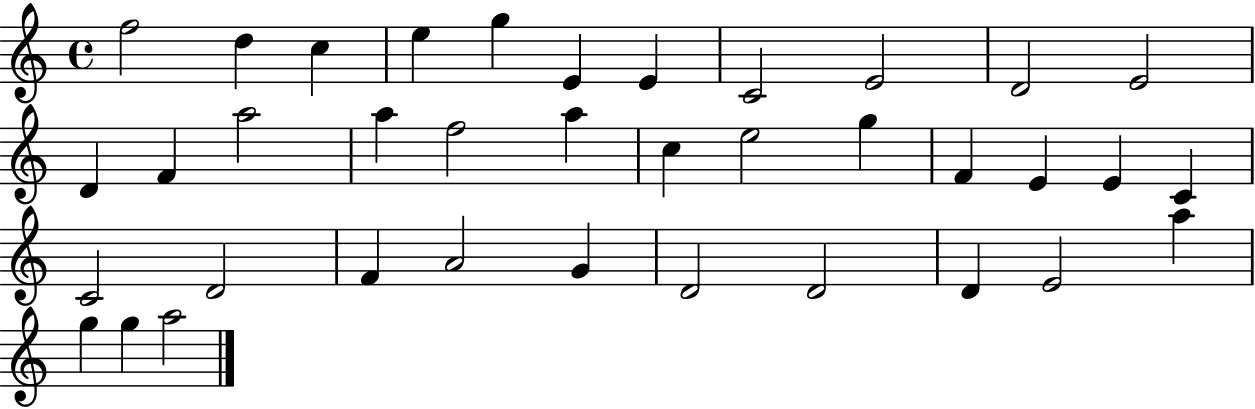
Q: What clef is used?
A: treble